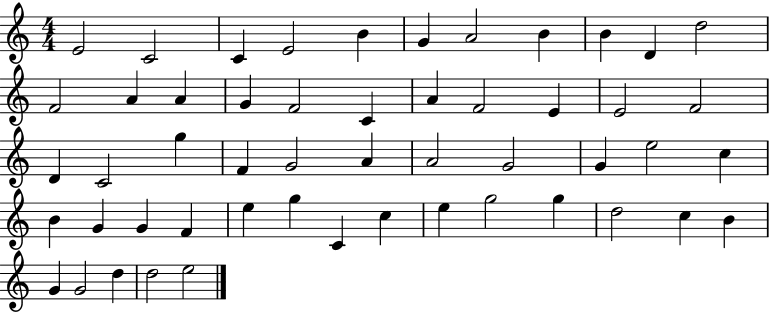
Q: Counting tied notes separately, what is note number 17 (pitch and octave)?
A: C4